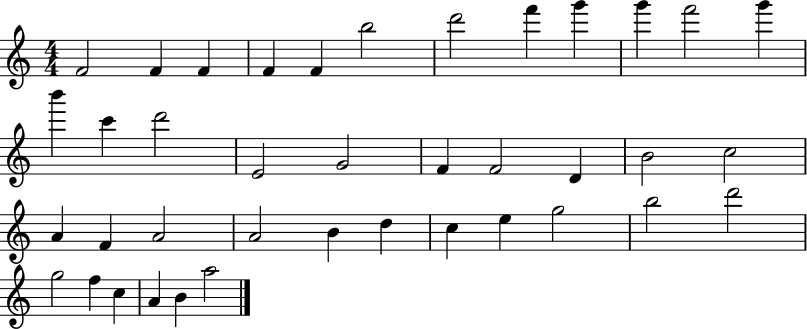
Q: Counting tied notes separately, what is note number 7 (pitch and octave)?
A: D6